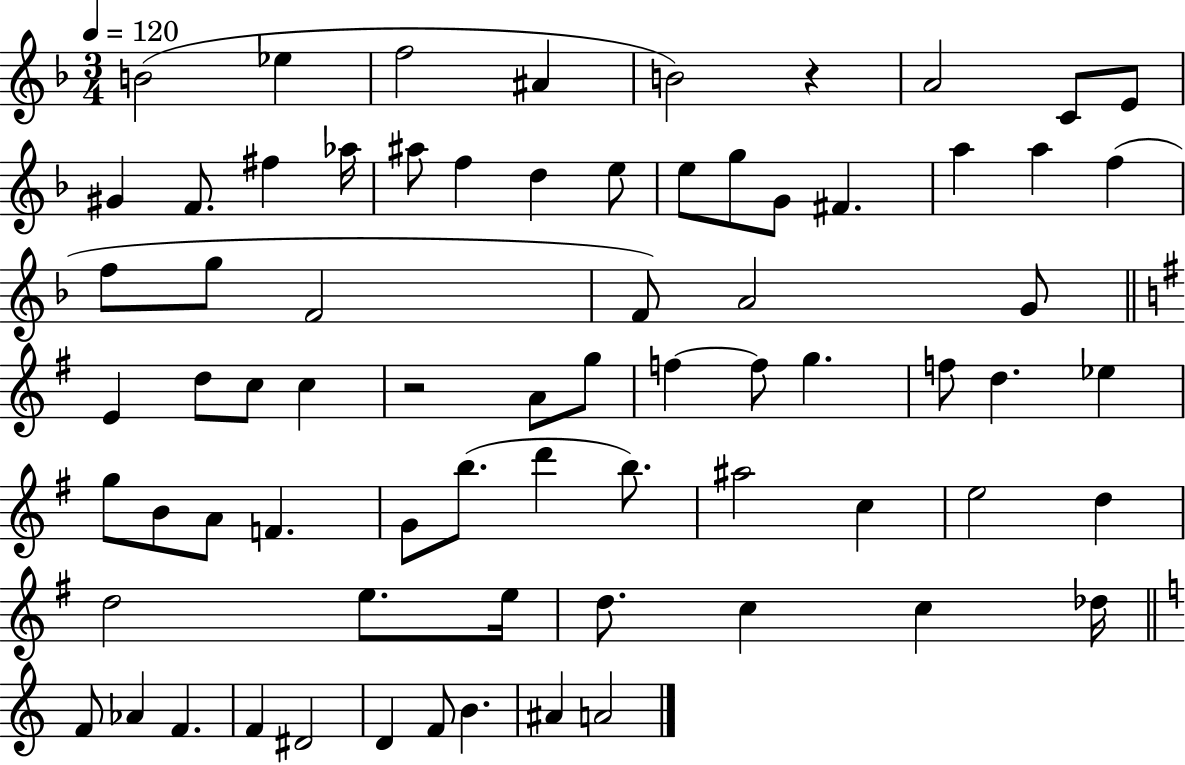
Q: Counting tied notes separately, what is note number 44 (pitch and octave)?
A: A4